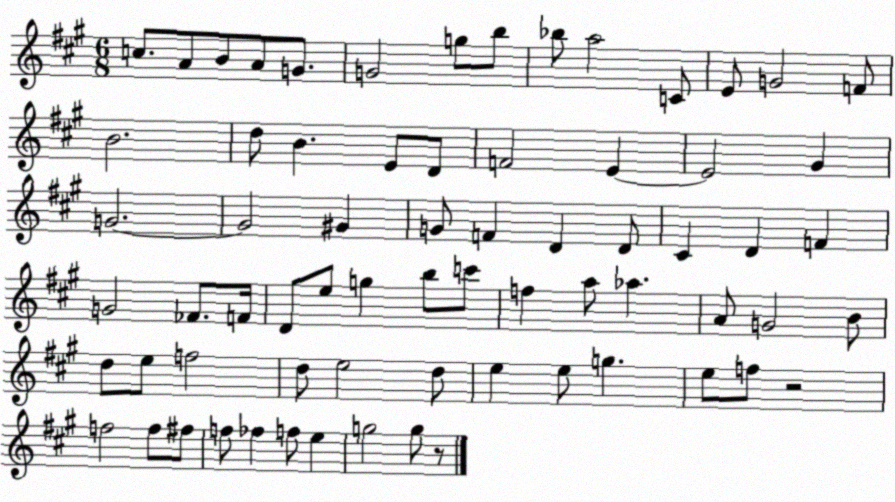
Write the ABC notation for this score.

X:1
T:
M:6/8
L:1/8
K:A
=c3/2 A B A =G3/2 | =G4 =g b | _b a4 =C | E =G4 =F |
B6 | d B3 E D | =F4 E2- | E4 G2 |
=G6- | =G4 ^G2 | =G =F2 D2 D | C2 D2 =F2 |
=G4 _F3/2 =F/2 | D e =g2 b =c' | =f2 a _a3 | A =G4 B |
d e =f4 | d e4 d | e2 e =g3 | e =f z4 |
=f4 =f ^f | =f _f2 =f e2 | =g4 =g z |]